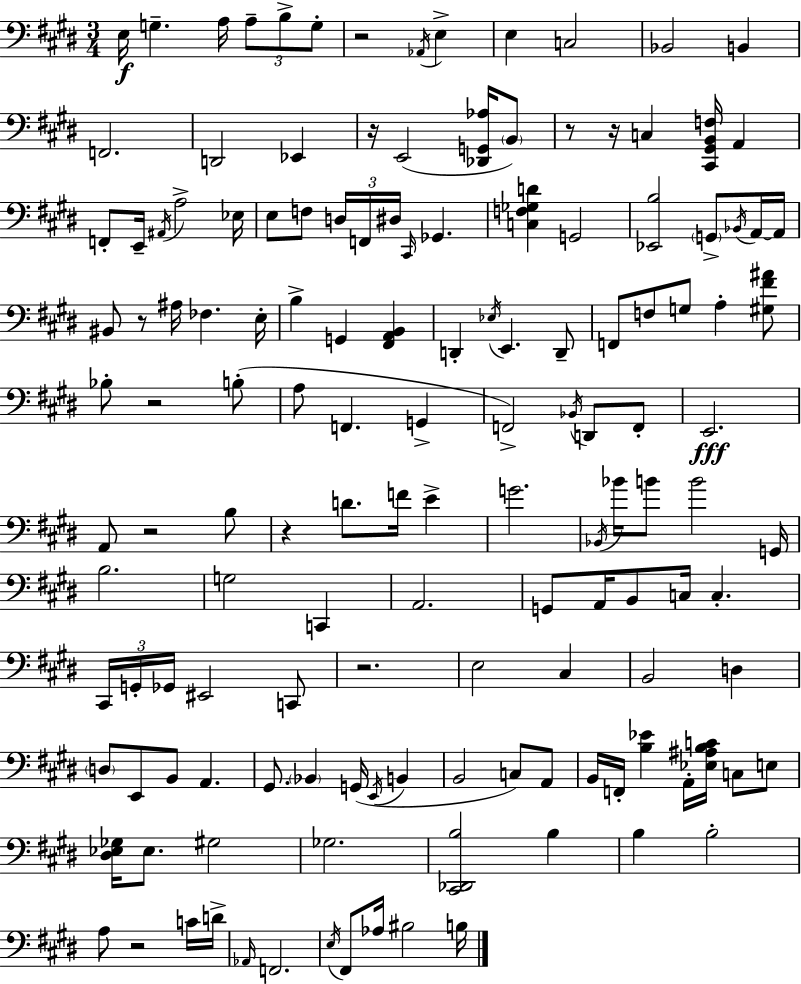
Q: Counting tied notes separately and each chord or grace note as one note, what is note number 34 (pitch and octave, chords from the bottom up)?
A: [C3,F3,Gb3,D4]